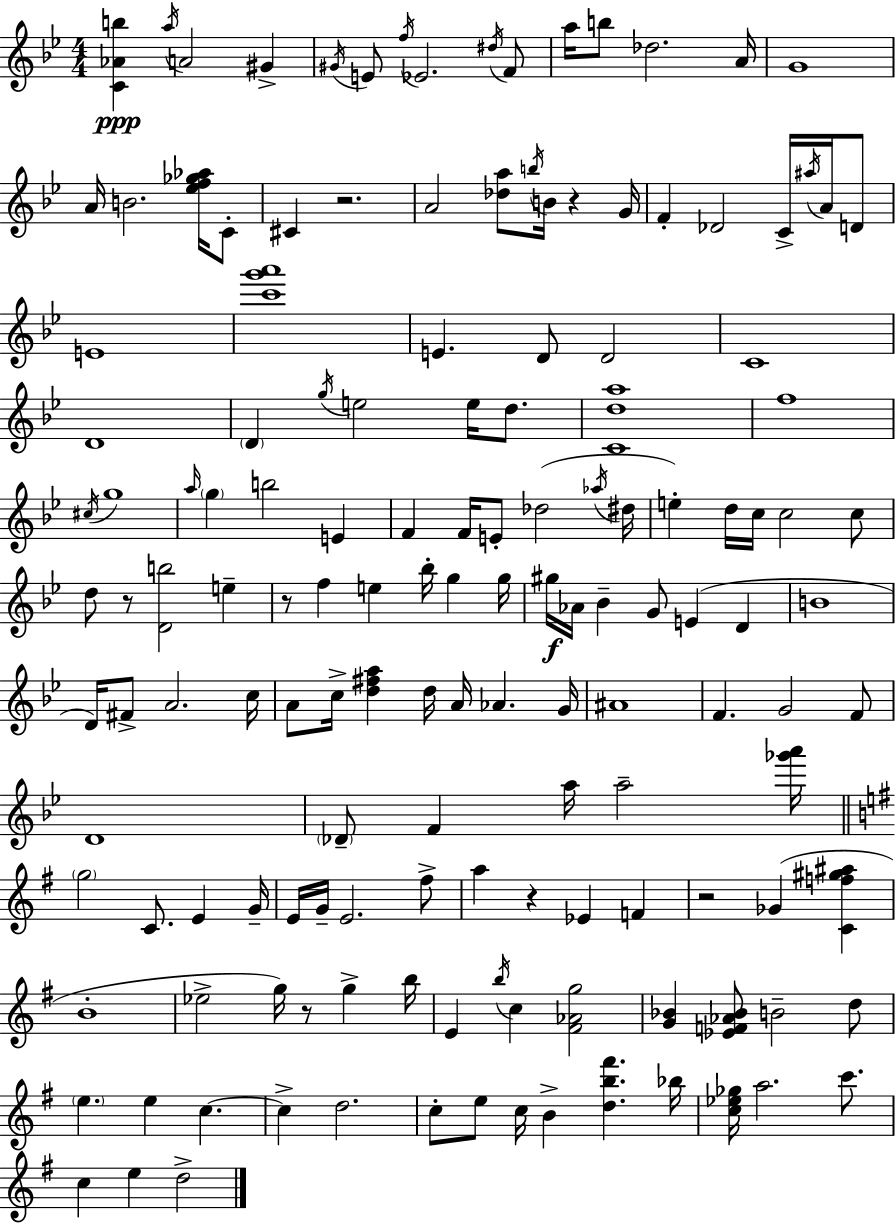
{
  \clef treble
  \numericTimeSignature
  \time 4/4
  \key bes \major
  <c' aes' b''>4\ppp \acciaccatura { a''16 } a'2 gis'4-> | \acciaccatura { gis'16 } e'8 \acciaccatura { f''16 } ees'2. \acciaccatura { dis''16 } f'8 | a''16 b''8 des''2. a'16 | g'1 | \break a'16 b'2. <ees'' f'' ges'' aes''>16 c'8-. | cis'4 r2. | a'2 <des'' a''>8 \acciaccatura { b''16 } b'16 r4 g'16 | f'4-. des'2 c'16-> \acciaccatura { ais''16 } a'16 d'8 | \break e'1 | <c''' g''' a'''>1 | e'4. d'8 d'2 | c'1 | \break d'1 | \parenthesize d'4 \acciaccatura { g''16 } e''2 e''16 d''8. | <c' d'' a''>1 | f''1 | \break \acciaccatura { cis''16 } g''1 | \grace { a''16 } \parenthesize g''4 b''2 e'4 | f'4 f'16 e'8-. des''2( \acciaccatura { aes''16 } dis''16 | e''4-.) d''16 c''16 c''2 c''8 | \break d''8 r8 <d' b''>2 e''4-- | r8 f''4 e''4 bes''16-. g''4 g''16 | gis''16\f aes'16 bes'4-- g'8 e'4( d'4 | b'1 | \break d'16) fis'8-> a'2. c''16 | a'8 c''16-> <d'' fis'' a''>4 d''16 a'16 aes'4. g'16 | ais'1 | f'4. g'2 f'8 | \break d'1 | \parenthesize des'8-- f'4 a''16 a''2-- <ges''' a'''>16 | \bar "||" \break \key e \minor \parenthesize g''2 c'8. e'4 g'16-- | e'16 g'16-- e'2. fis''8-> | a''4 r4 ees'4 f'4 | r2 ges'4( <c' f'' gis'' ais''>4 | \break b'1-. | ees''2-> g''16) r8 g''4-> b''16 | e'4 \acciaccatura { b''16 } c''4 <fis' aes' g''>2 | <g' bes'>4 <ees' f' aes' bes'>8 b'2-- d''8 | \break \parenthesize e''4. e''4 c''4.~ | c''4-> d''2. | c''8-. e''8 c''16 b'4-> <d'' b'' fis'''>4. bes''16 | <c'' ees'' ges''>16 a''2. c'''8. | \break c''4 e''4 d''2-> | \bar "|."
}